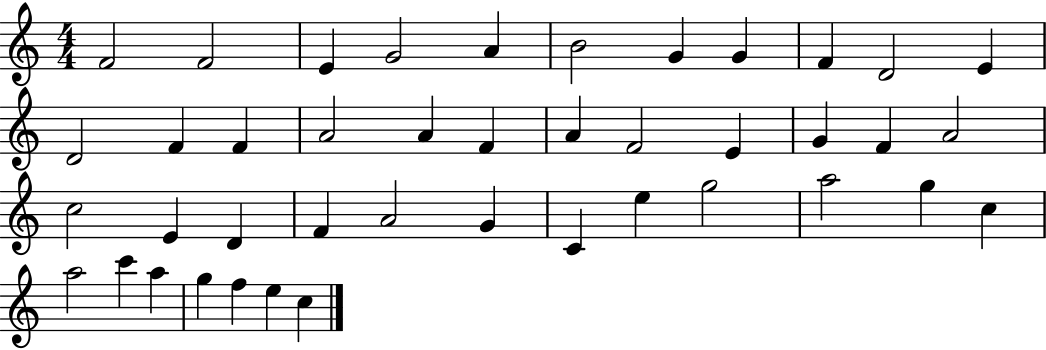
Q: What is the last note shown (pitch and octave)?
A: C5